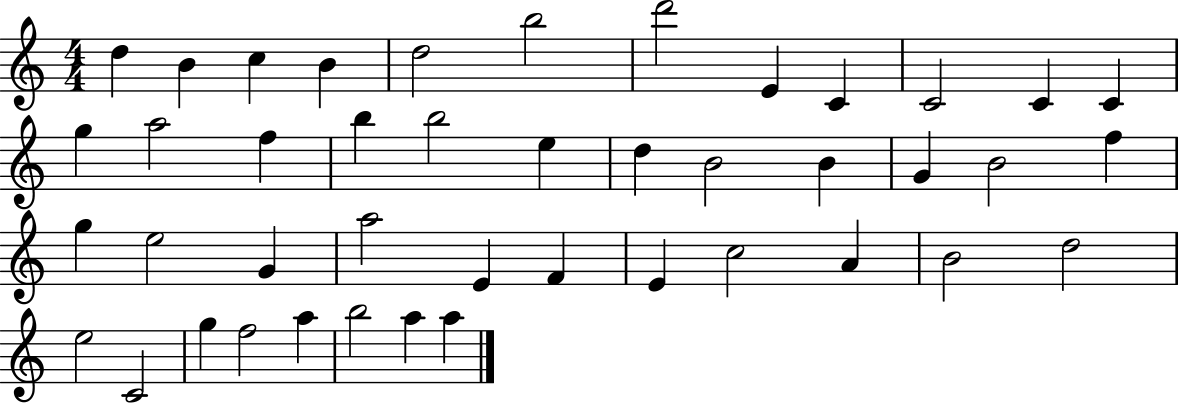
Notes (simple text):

D5/q B4/q C5/q B4/q D5/h B5/h D6/h E4/q C4/q C4/h C4/q C4/q G5/q A5/h F5/q B5/q B5/h E5/q D5/q B4/h B4/q G4/q B4/h F5/q G5/q E5/h G4/q A5/h E4/q F4/q E4/q C5/h A4/q B4/h D5/h E5/h C4/h G5/q F5/h A5/q B5/h A5/q A5/q